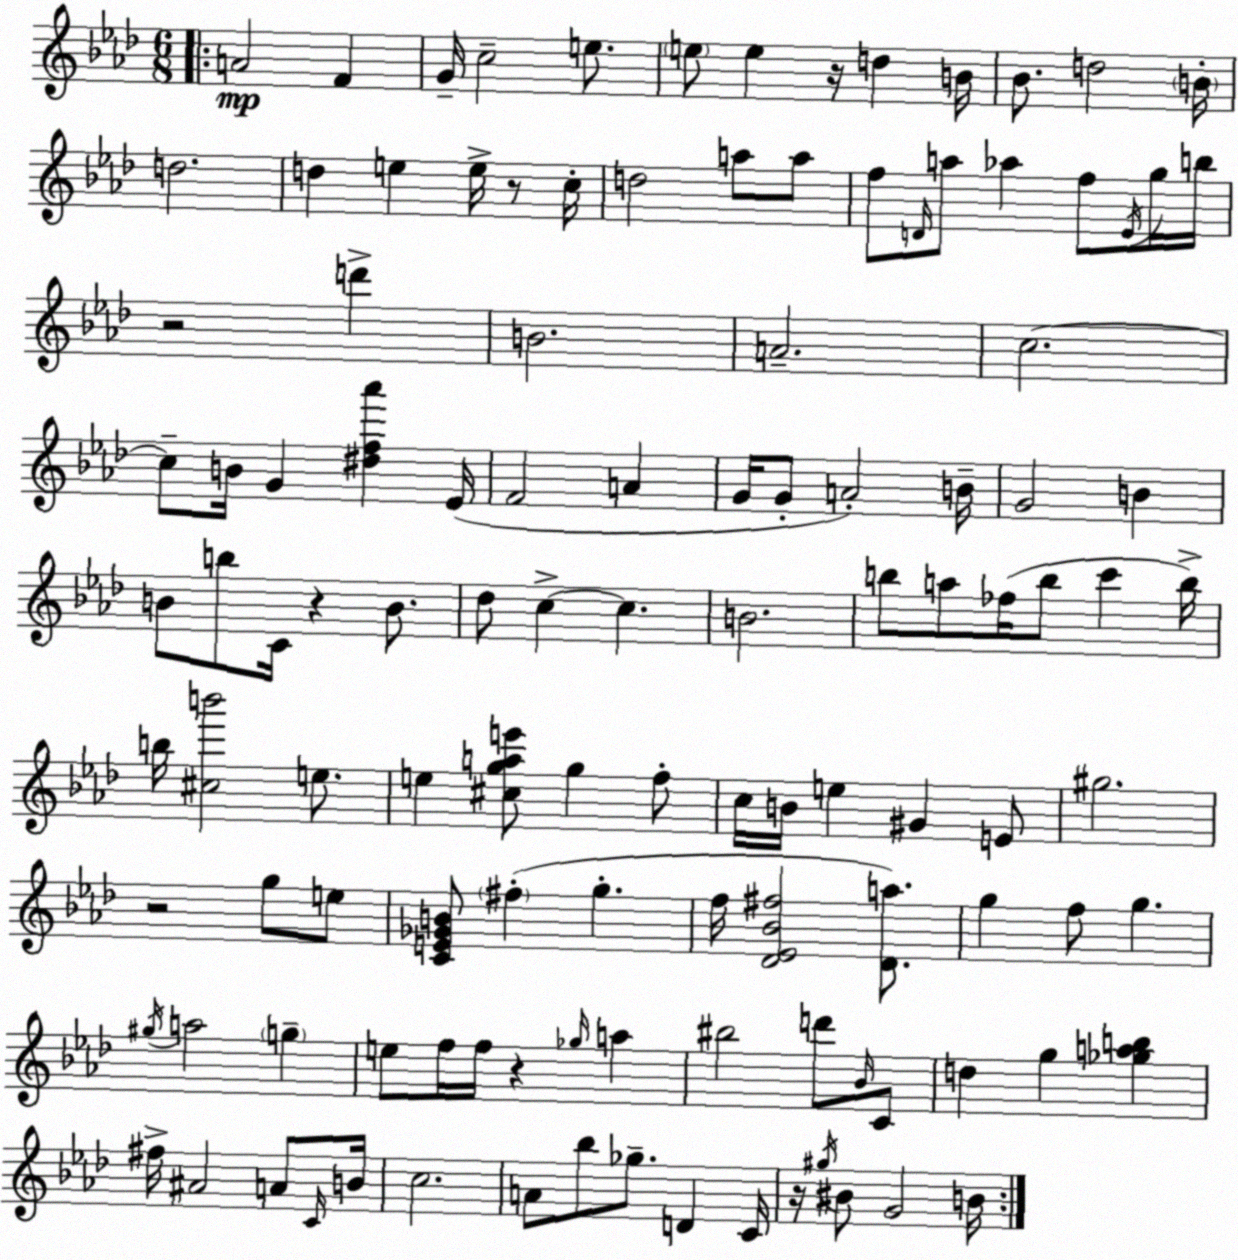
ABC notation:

X:1
T:
M:6/8
L:1/8
K:Ab
|: !mp!=A4 F2 | !tenuto!G/2 !tenuto!c4 =e3/2 | =e =e2 z/2 =d2 =B/2 | B3/2 =d4 .=B/2 |
=d6 | =d2 =e2 !accent!=e/2 z .c/2 | =d4 =a =a | f {=D/2} =a _a2 f {/E/2} g/2 =b/2 |
z4 !accent!=d'2 | =B6 | !tenuto!=A6 | c6- |
!tenuto!c =B/2 G2 [^dfa']2 (E/2 | F4 =A2 | G/2 .G .=A4) !tenuto!=B/2 | G4 =B2 |
=B =b C/2 z2 =B3/2 | d !accent!c2- c3 | =B6 | =b =a (_f/2 =b c'2 !accent!=b/2) |
=b/2 [^c=b']4 =e3/2 | =e2 [^cg=a=e'] g2 .f | c/2 =B/2 =e2 ^G2 =E | ^g6 |
z4 g =e | [C=E_G=B] (.^f2 .=g3 | f/2 [DEB^f]4 [D=a]3/2) | g2 f g3 |
{/^g/2} =a4 !tenuto!=g2 | =e f/2 f/2 z2 {_g/2} =a2 | ^b4 =d' {_B/2} C | =d2 g2 [_g=a=b]2 |
!accent!^f/2 ^A4 =A {C/2} =B/2 | c6 | =A b !tenuto!_g3/2 =D2 C/2 | z/2 {/^g/2} ^B =G4 =B/2 :|